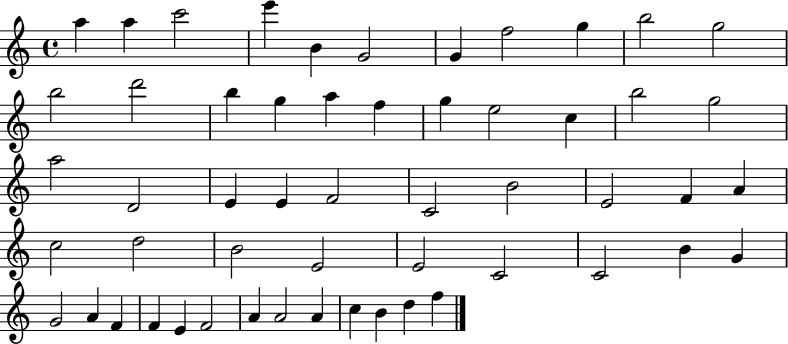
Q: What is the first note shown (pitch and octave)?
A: A5